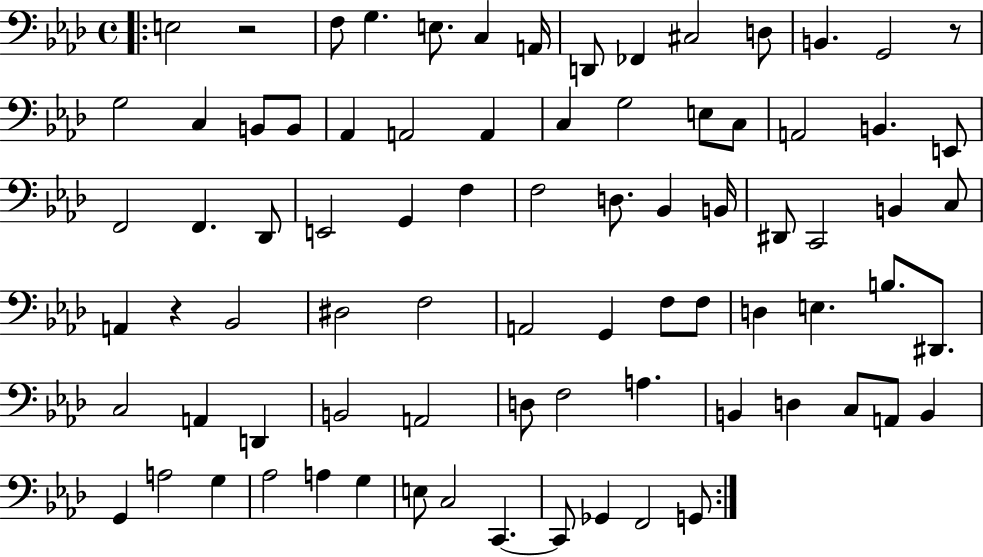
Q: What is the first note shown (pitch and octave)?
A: E3